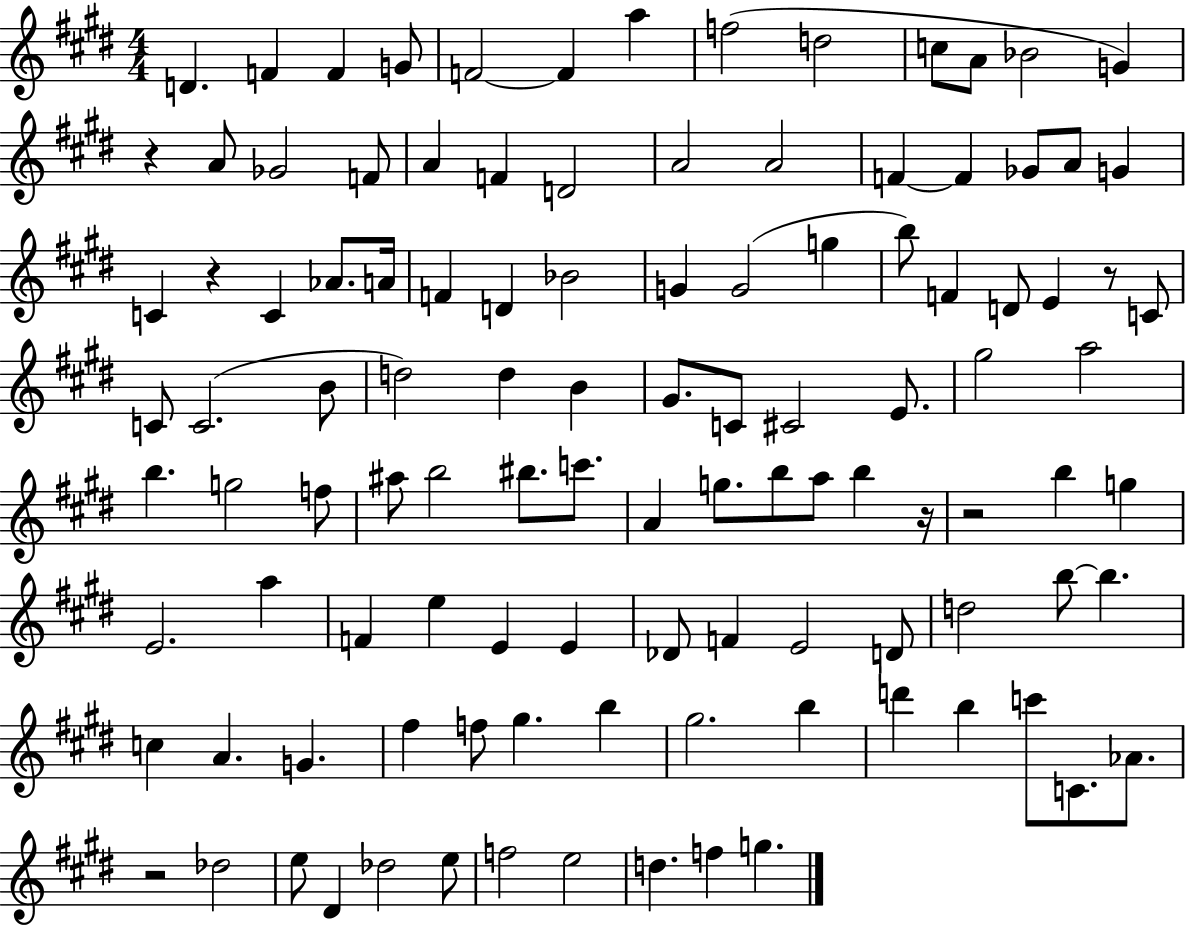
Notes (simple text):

D4/q. F4/q F4/q G4/e F4/h F4/q A5/q F5/h D5/h C5/e A4/e Bb4/h G4/q R/q A4/e Gb4/h F4/e A4/q F4/q D4/h A4/h A4/h F4/q F4/q Gb4/e A4/e G4/q C4/q R/q C4/q Ab4/e. A4/s F4/q D4/q Bb4/h G4/q G4/h G5/q B5/e F4/q D4/e E4/q R/e C4/e C4/e C4/h. B4/e D5/h D5/q B4/q G#4/e. C4/e C#4/h E4/e. G#5/h A5/h B5/q. G5/h F5/e A#5/e B5/h B#5/e. C6/e. A4/q G5/e. B5/e A5/e B5/q R/s R/h B5/q G5/q E4/h. A5/q F4/q E5/q E4/q E4/q Db4/e F4/q E4/h D4/e D5/h B5/e B5/q. C5/q A4/q. G4/q. F#5/q F5/e G#5/q. B5/q G#5/h. B5/q D6/q B5/q C6/e C4/e. Ab4/e. R/h Db5/h E5/e D#4/q Db5/h E5/e F5/h E5/h D5/q. F5/q G5/q.